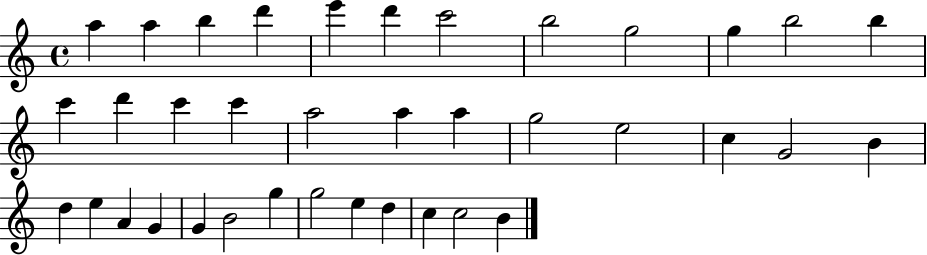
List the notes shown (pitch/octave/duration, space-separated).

A5/q A5/q B5/q D6/q E6/q D6/q C6/h B5/h G5/h G5/q B5/h B5/q C6/q D6/q C6/q C6/q A5/h A5/q A5/q G5/h E5/h C5/q G4/h B4/q D5/q E5/q A4/q G4/q G4/q B4/h G5/q G5/h E5/q D5/q C5/q C5/h B4/q